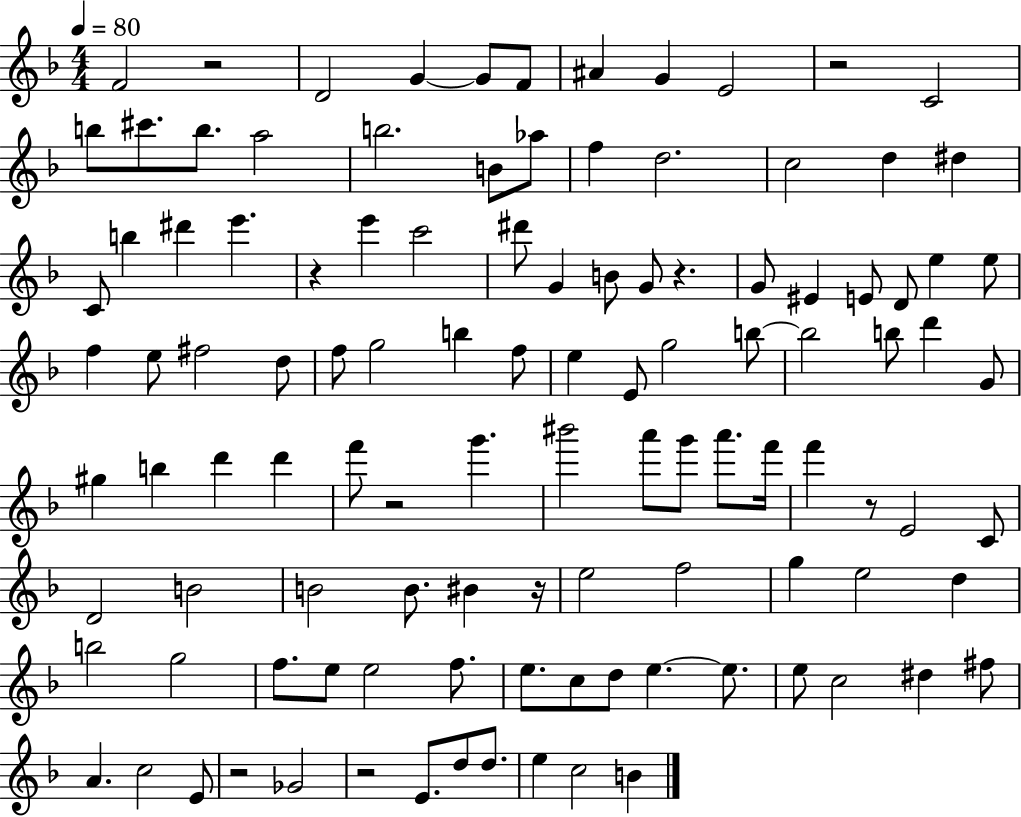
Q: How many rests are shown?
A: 9